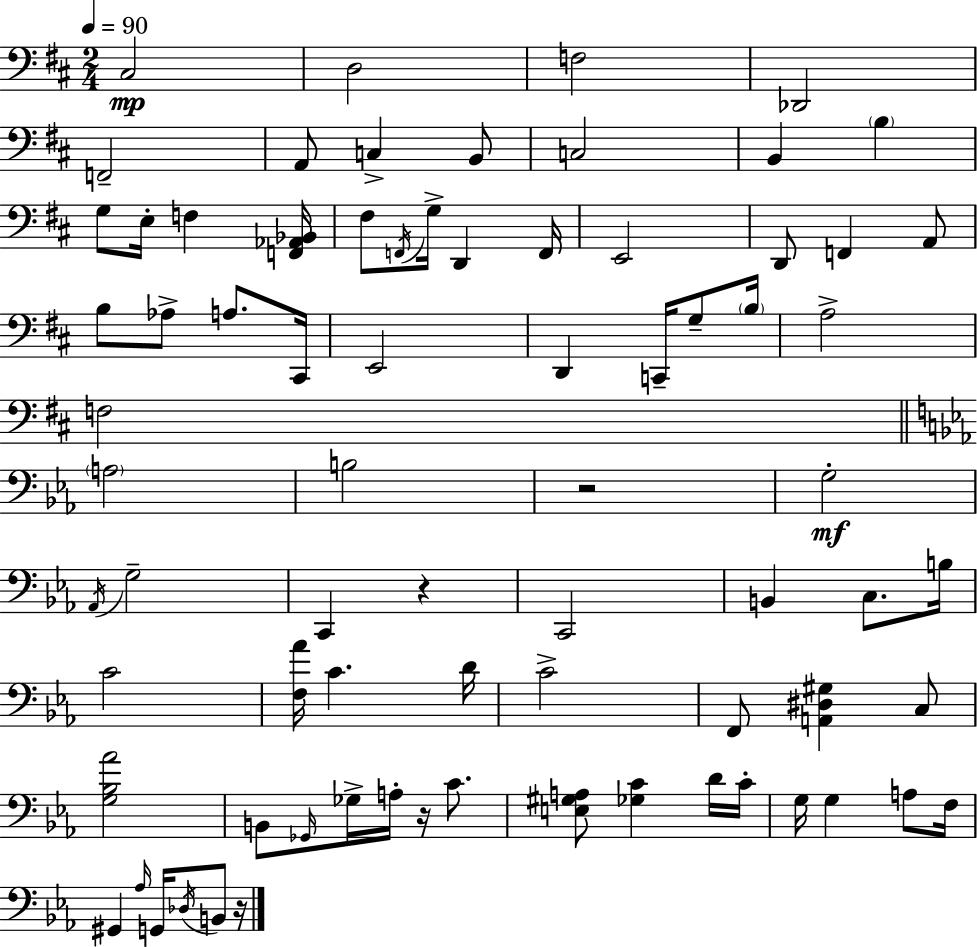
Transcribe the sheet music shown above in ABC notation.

X:1
T:
M:2/4
L:1/8
Q:1/4=90
K:D clef=bass
!mp!C,4 | D,4 | =F,4 | _D,,4 |
!tenuto!=F,,4 | A,, !accent!=C,2 B,, | =C,4 | B,,2 B,2 |
G, .E,/2 =F,2 [=F,,_A,,_B,,]/2 | F, {/=F,,/2} !accent!G,/2 D,,2 =F,,/2 | E,,4 | D,, =F,,2 A,, |
B, !accent!_A, =A,3/2 C,,/2 | E,,4 | D,,2 !tenuto!=C,,/2 !tenuto!G, B,/2 | !accent!A,4 |
=F,4 ||
K:Cm clef=bass
=A,4 | =B,4 | z4 | !mf!.G,4 |
{/A,,/2} !tenuto!G,4 | C,,2 z2 | C,,4 | =B,,2 C,3/2 =B,/2 |
C4 | [F,A]/2 C3 D/2 | !accent!C4 | F,, [=A,,^D,^G,]2 C, |
[G,B,A]4 | =B,, {_G,,/2} !accent!_G,/2 .=A,/2 z/2 C3/2 | [=E,^G,=A,] [_G,C]2 D/2 .C/2 | G,/2 G,2 =A, F,/2 |
^G,,2 {A,/2} =G,,/2 {/_D,/2} =B,, z/2 |]